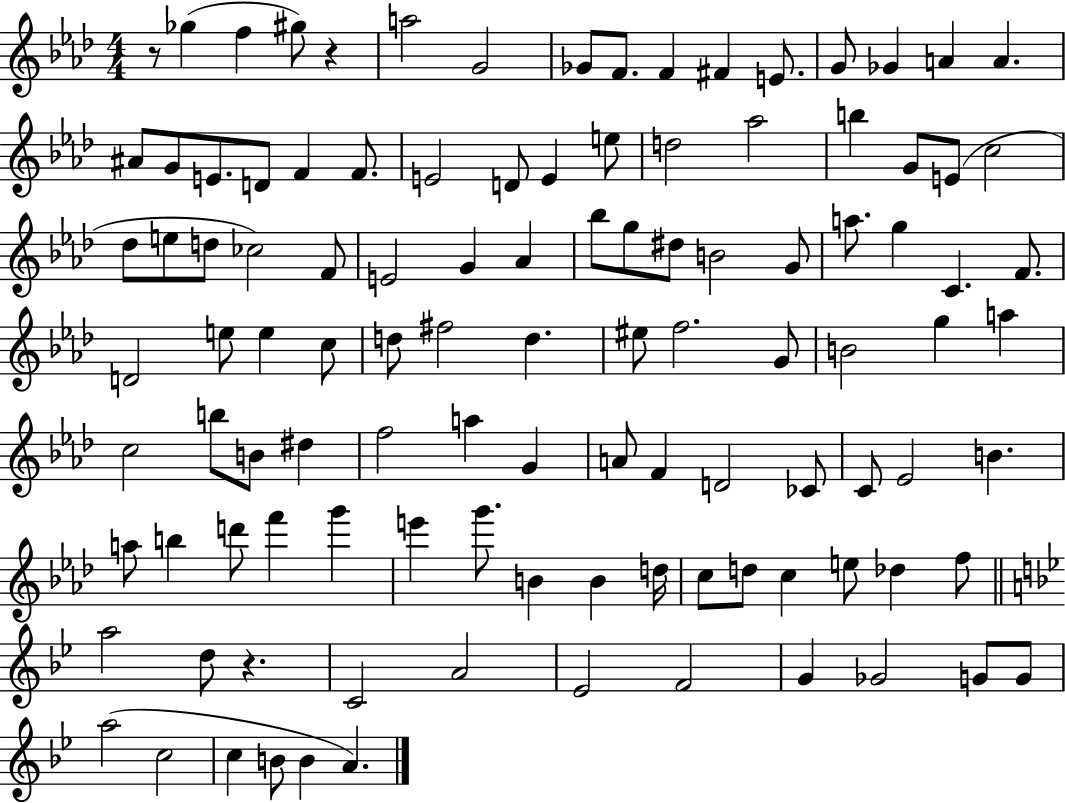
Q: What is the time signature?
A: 4/4